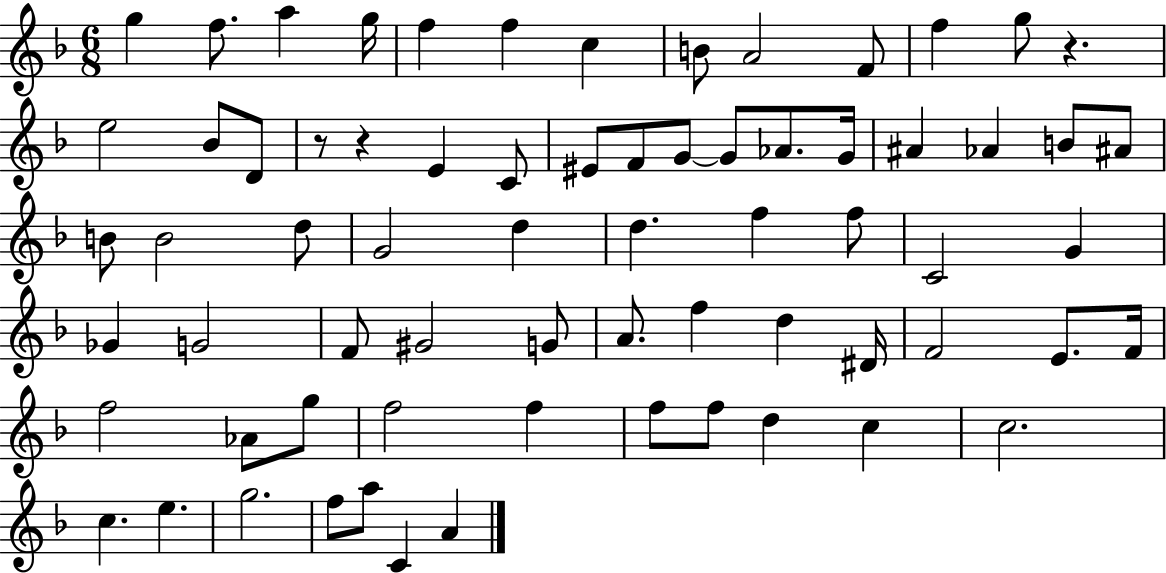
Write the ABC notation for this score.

X:1
T:
M:6/8
L:1/8
K:F
g2 f3/2 a2 g/2 | f2 f2 c2 | =B A4 F | f2 g z3 |
e4 B D | z z2 E2 C | ^E F G- G _A3/2 G/2 | ^A2 _A2 =B ^A |
=B =B4 d | G4 d2 | d3 f2 f | C4 G2 |
_G2 =G4 | F ^G4 =G | A3/2 f2 d2 ^D/2 | F4 E3/2 F/2 |
f4 _A g | f4 f2 | f f d2 c2 | c6 |
c3 e3 | g6 | f a C2 A2 |]